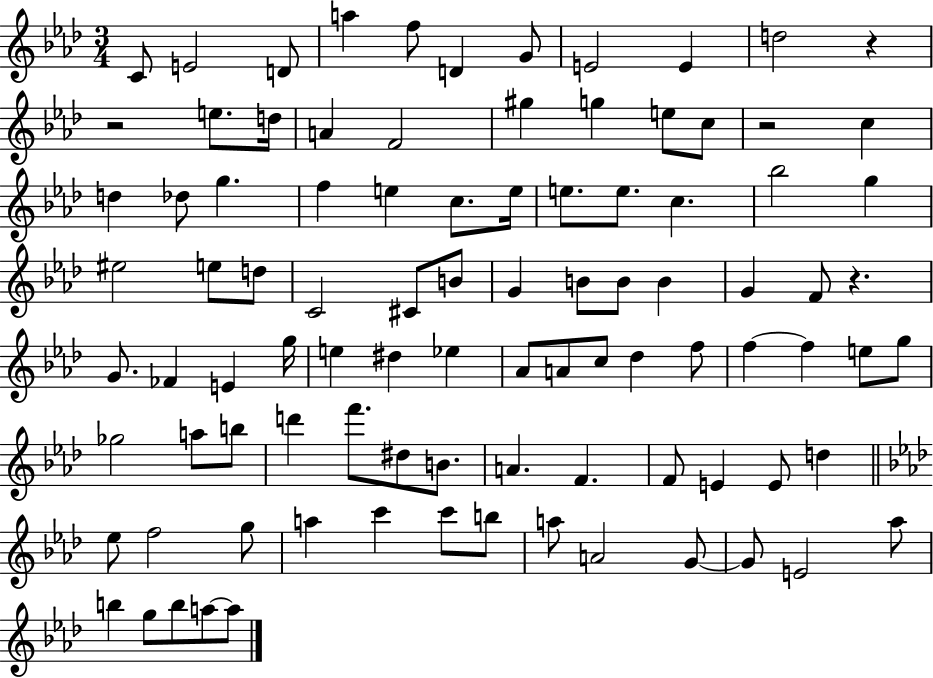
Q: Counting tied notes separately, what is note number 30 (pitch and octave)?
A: Bb5